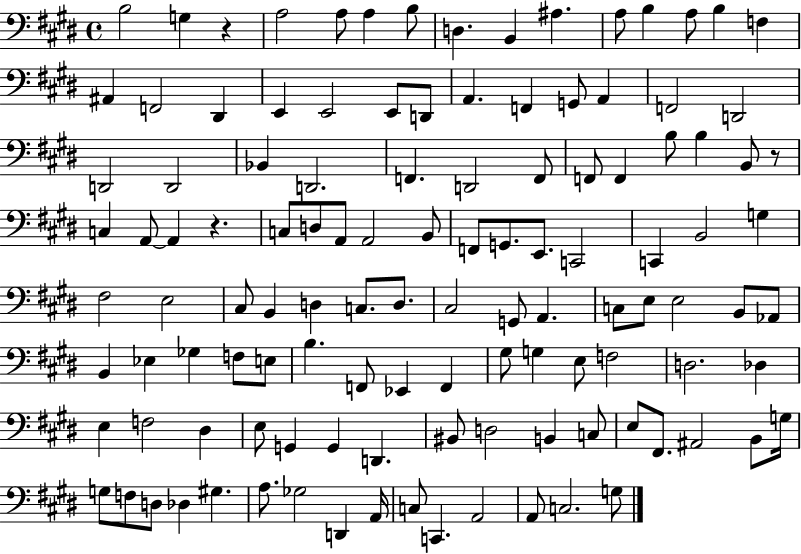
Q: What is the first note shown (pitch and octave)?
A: B3